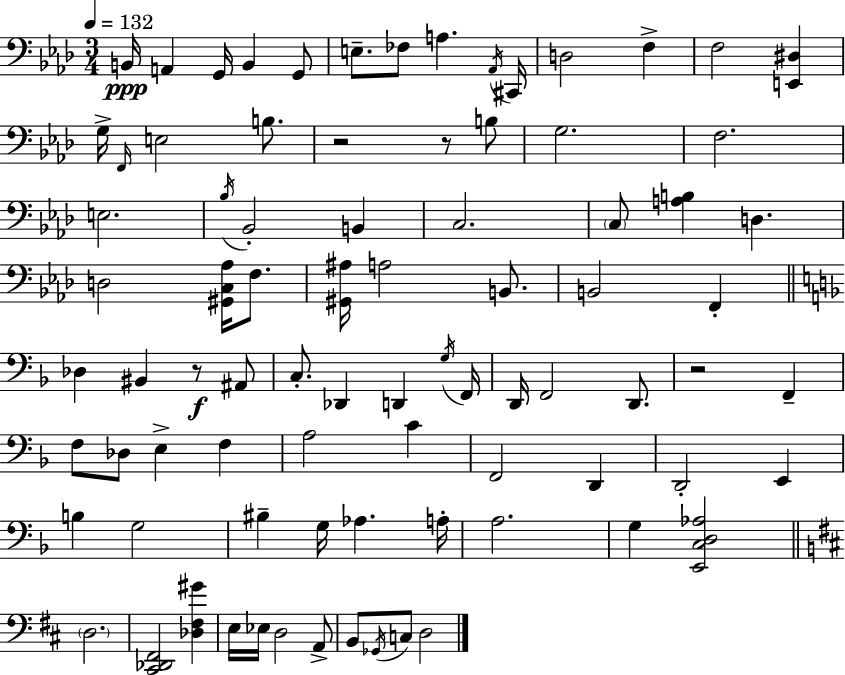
{
  \clef bass
  \numericTimeSignature
  \time 3/4
  \key f \minor
  \tempo 4 = 132
  b,16\ppp a,4 g,16 b,4 g,8 | e8.-- fes8 a4. \acciaccatura { aes,16 } cis,16 | d2 f4-> | f2 <e, dis>4 | \break g16-> \grace { f,16 } e2 b8. | r2 r8 b8 | g2. | f2. | \break e2. | \acciaccatura { bes16 } bes,2-. b,4 | c2. | \parenthesize c8 <a b>4 d4. | \break d2 <gis, c aes>16 f8. | <gis, ais>16 a2 b,8. | b,2 f,4-. | \bar "||" \break \key f \major des4 bis,4 r8\f ais,8 | c8.-. des,4 d,4 \acciaccatura { g16 } f,16 | d,16 f,2 d,8. | r2 f,4-- | \break f8 des8 e4-> f4 | a2 c'4 | f,2 d,4 | d,2-. e,4 | \break b4 g2 | bis4-- g16 aes4. a16-. | a2. | g4 <e, c d aes>2 | \break \bar "||" \break \key b \minor \parenthesize d2. | <cis, des, fis,>2 <des fis gis'>4 | e16 ees16 d2 a,8-> | b,8 \acciaccatura { ges,16 } c8 d2 | \break \bar "|."
}